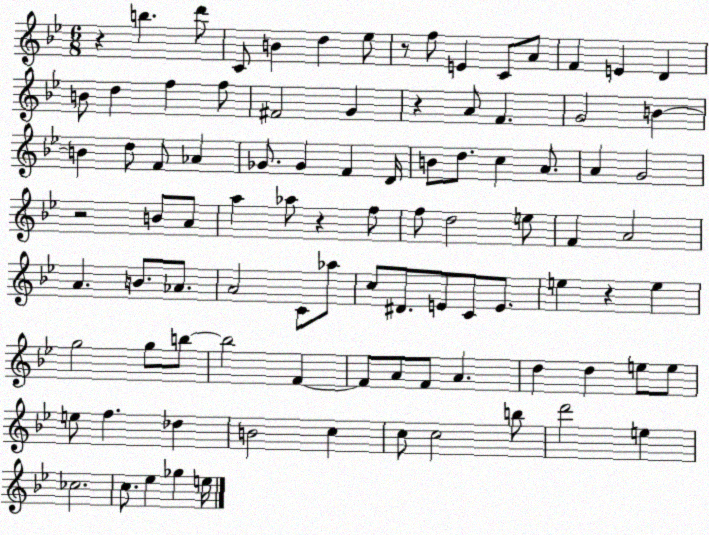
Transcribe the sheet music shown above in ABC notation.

X:1
T:
M:6/8
L:1/8
K:Bb
z2 =b3 d' | C =B2 d2 e | z f =E2 C A | F2 =E2 D2 |
=B d2 f2 f | ^F4 G2 | z2 A F3 | G4 =B2- |
=B2 d F _A2 | _G3/2 _G2 F2 D/2 | =B d3/2 c2 A3/2 | A2 G4 |
z4 =B A | a2 _a z2 f | f d4 =e | F2 A4 |
A3 =B3/2 _A3/2 | A4 C _a | c ^D3/2 =E C =E3/2 | =e2 z2 =e2 |
g4 g =b- | =b4 F2- | F A F A3 | d2 d2 =e =e |
=e f3 _d2 | =B4 c2 | c c4 =b | d'4 =e2 |
_c6 | c3/2 e2 _g2 =e/2 |]